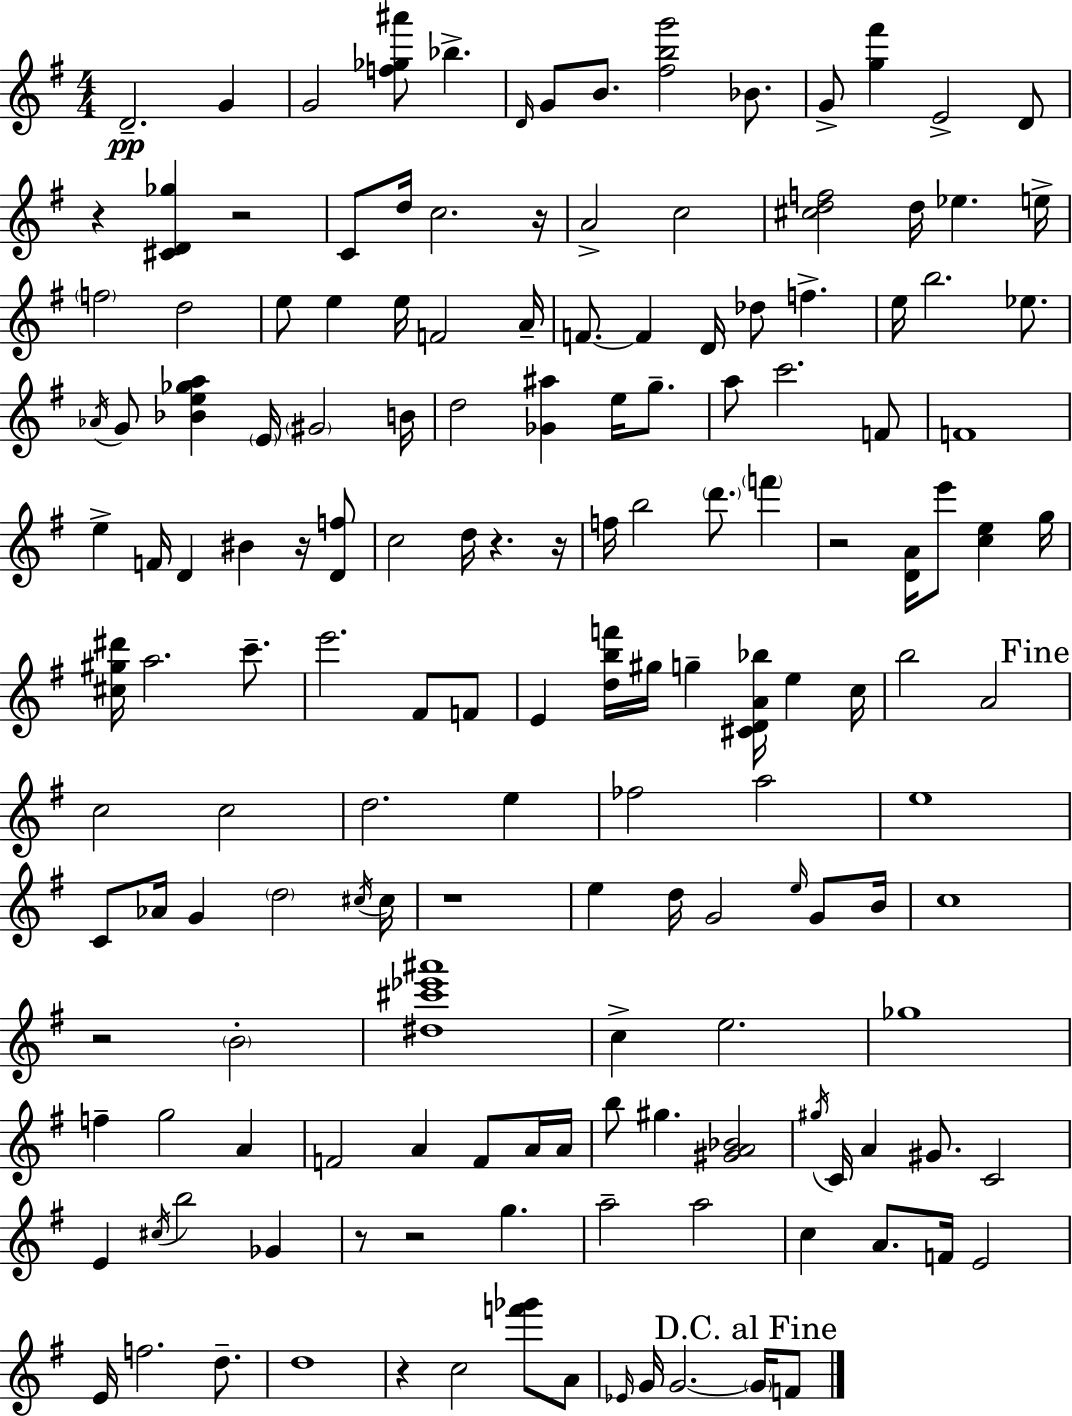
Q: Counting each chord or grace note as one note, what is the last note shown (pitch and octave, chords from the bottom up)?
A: F4